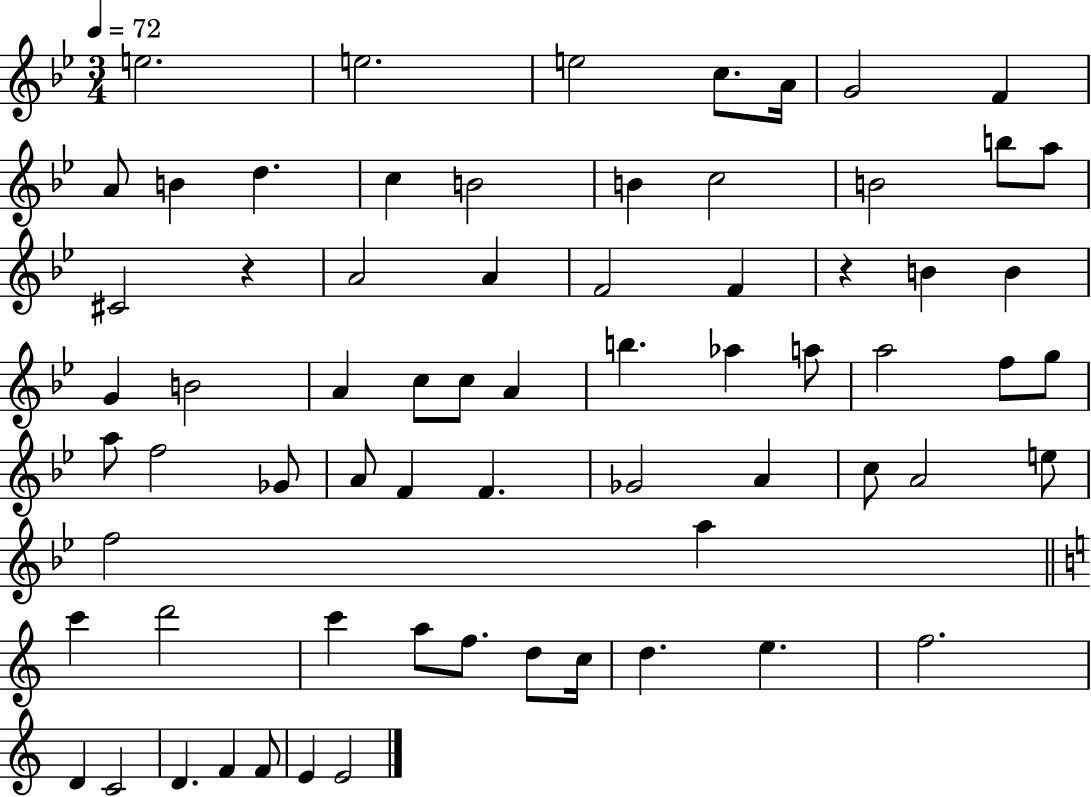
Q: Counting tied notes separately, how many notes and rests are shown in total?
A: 68